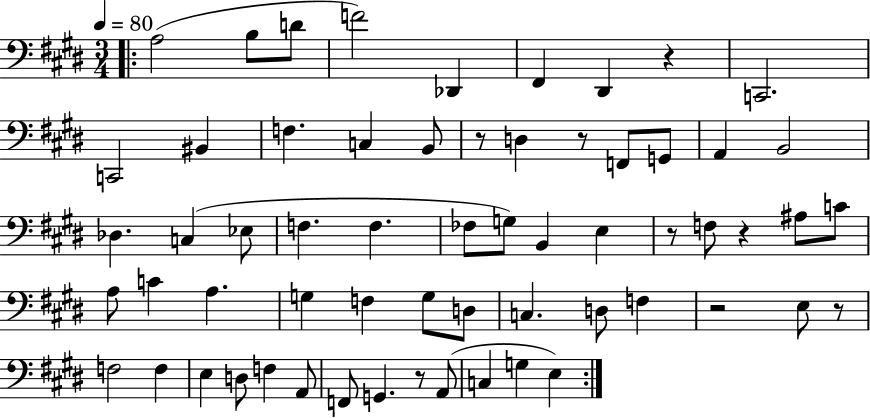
X:1
T:
M:3/4
L:1/8
Q:1/4=80
K:E clef=bass
|: (A,4 B, =D | =F4) _D,,2 | F,,2 D,,2 z2 | =C,,6 |
=C,,4 ^B,,2 | =F,3 =C,2 B,, | z =D,2 z =F,, =G,, | A,,2 B,,4 |
_D,3 (=C,2 _E, | =F,3 =F,3 | _F, =G,) B,,2 E,2 | z =F, z2 ^A, =C |
A, =C2 A,3 | =G,2 =F,2 =G, =D, | =C,3 =D, =F,2 | z4 E, z |
=F,4 =F,2 | E,2 =D, =F,2 A,, | =F,, =G,,3 z (A,, | =C,2 =G,2 E,2) :|